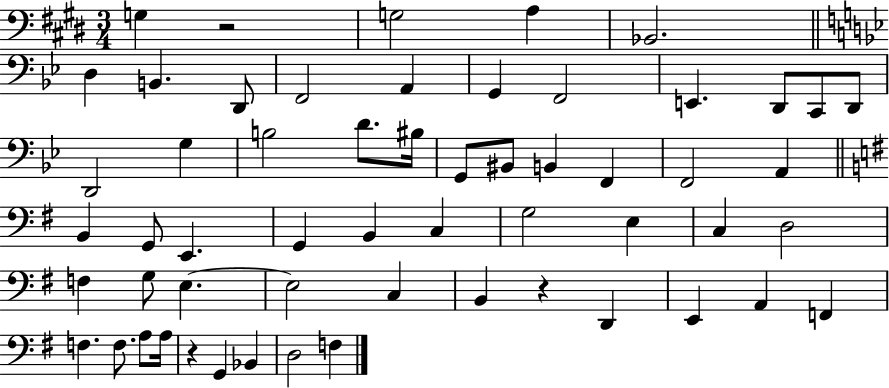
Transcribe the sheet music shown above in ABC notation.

X:1
T:
M:3/4
L:1/8
K:E clef=bass
=G,2 z4 | =G,4 A,2 | _B,,6 ||
K:Gm clef=bass
D,2 =B,,3 D,, | F,,4 A,,2 | G,,2 F,,4 | =E,,3 D,, C,, D,, |
D,,4 G,2 | =B,4 D3/2 ^B,/2 | G,, ^B,, =B,,2 F,,2 | F,,4 A,,2 ||
K:G clef=bass
B,,2 G,, E,,3 | G,,2 B,,2 C,2 | G,4 E,2 | C,2 D,4 |
=F,2 G, E,3- | E,4 C,2 | B,,2 z2 D,,2 | E,,2 A,,2 =F,,2 |
=F,3 =F,3/2 A, A,/2 | z2 G,,2 _B,,2 | D,4 =F,2 |]